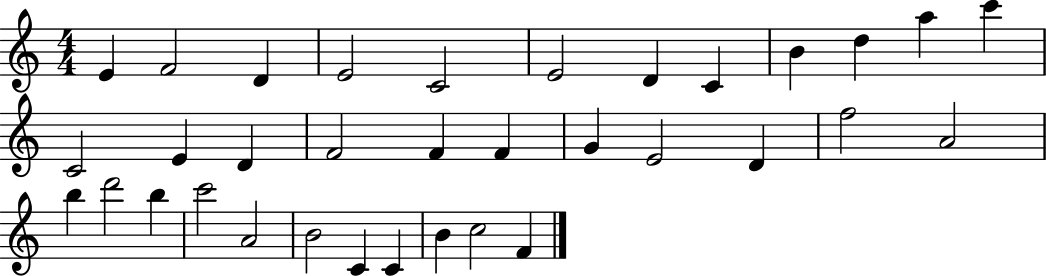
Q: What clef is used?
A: treble